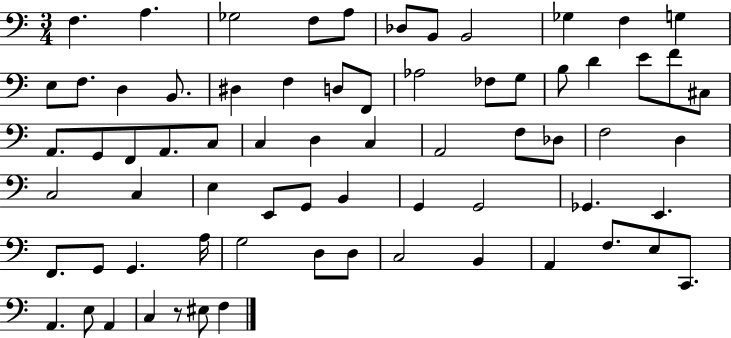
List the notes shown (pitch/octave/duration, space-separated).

F3/q. A3/q. Gb3/h F3/e A3/e Db3/e B2/e B2/h Gb3/q F3/q G3/q E3/e F3/e. D3/q B2/e. D#3/q F3/q D3/e F2/e Ab3/h Fb3/e G3/e B3/e D4/q E4/e F4/e C#3/e A2/e. G2/e F2/e A2/e. C3/e C3/q D3/q C3/q A2/h F3/e Db3/e F3/h D3/q C3/h C3/q E3/q E2/e G2/e B2/q G2/q G2/h Gb2/q. E2/q. F2/e. G2/e G2/q. A3/s G3/h D3/e D3/e C3/h B2/q A2/q F3/e. E3/e C2/e. A2/q. E3/e A2/q C3/q R/e E#3/e F3/q